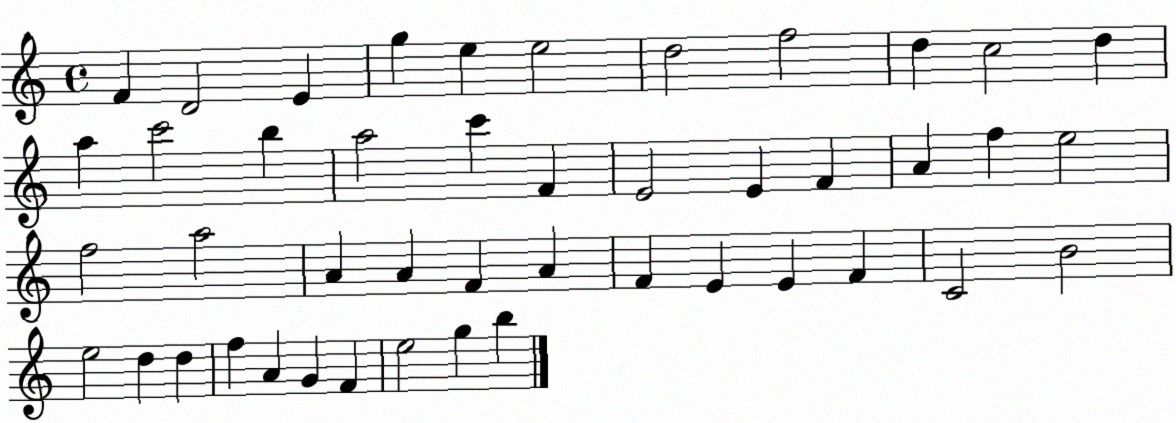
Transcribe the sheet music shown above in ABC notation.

X:1
T:
M:C
L:1/8
K:C
F2 D4 E2 | g2 e2 e4 | d4 f4 | d2 c4 d2 |
a2 c'4 b2 | a4 c'2 F2 | E4 E2 F2 | A2 f2 e4 |
f4 a4 | A2 A2 F2 A2 | F2 E2 E2 F2 | C4 B4 |
e4 d2 d2 | f2 A2 G2 F2 | e4 g2 b2 |]